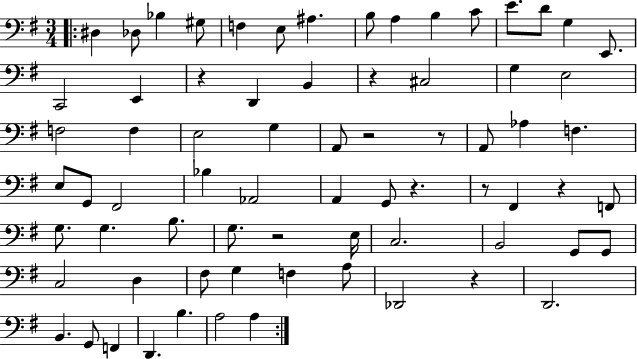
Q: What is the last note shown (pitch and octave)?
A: A3